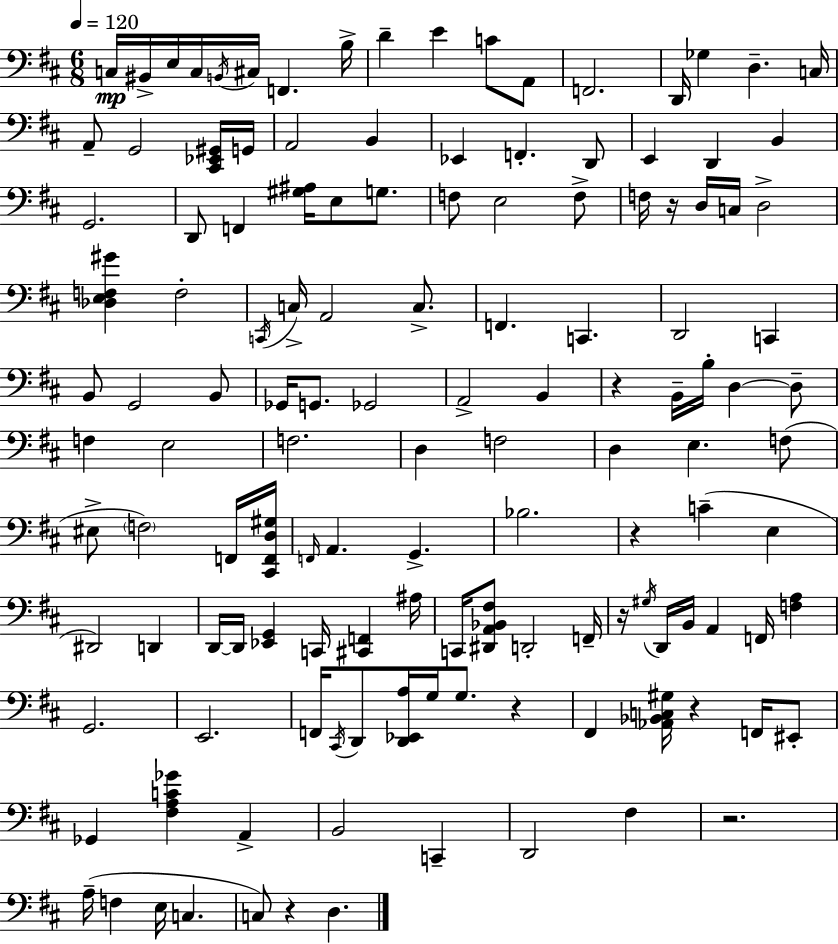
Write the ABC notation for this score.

X:1
T:
M:6/8
L:1/8
Q:1/4=120
K:D clef=bass
!mp!=C,/2 !accent!^B,,/2 E,/2 =C,/2 {/=B,,/2} ^C,/2 =F,,3 !accent!=B,/2 | !tenuto!D2 E2 =C A,, | =F,,6 | D,,/2 _G,2 !tenuto!D,3 =C,/2 |
!tenuto!A,, G,,4 [C,,_E,,^G,,]/2 =G,,/2 | A,,4 B,,2 | _E,,2 .=F,,3 D,, | E,,2 D,,2 B,,2 |
G,,6 | D,, =F,,2 [^G,^A,]/2 E, =G,3/2 | =F, E,4 !accent!=F, | =F,/2 z/2 D,/2 =C,/2 !accent!D,4 |
[_D,E,=F,^G]2 .=F,4 | {/=C,,/2} !accent!=C,/2 A,,4 !accent!=C,3/2 | =F,,3 =C,,3 | D,,4 =C,,2 |
B,, G,,4 B,, | _G,,/2 =G,,3/2 _G,,4 | !accent!A,,4 B,,2 | z2 !tenuto!B,,/2 .B,/2 D,2- !tenuto!D, |
=F,2 E,4 | =F,6 | D,2 =F,4 | D,2 E,3 (=F, |
!accent!^E, =F,4) =F,,/2 [C,,=F,,D,^G,]/2 | {=F,,/2} A,,3 !accent!G,,3 | _B,6 | z2 (!tenuto!=C2 E,2 |
^D,,4) =D,,2 | D,,/2- D,,/2 [_E,,G,,]2 =C,,/2 [^C,,=F,,]2 ^A,/2 | =C,,/2 [^D,,A,,_B,,F,] .=D,,4 !tenuto!=F,,/2 | z/2 {/^G,/2} D,,/2 B,,/2 A,,2 =F,,/2 [=F,A,]2 |
G,,6 | E,,6 | =F,,/2 {/C,,/2} D,, [D,,_E,,A,]/2 G,/2 G,3/2 z2 | F,,2 [_A,,_B,,=C,^G,]/2 z2 =F,,/2 .^E,, |
_G,,2 [F,A,=C_G]2 !accent!A,,2 | B,,4 !tenuto!=C,,2 | D,,4 F,2 | z6 |
(!tenuto!A,/2 =F,2 E,/2 =C,3 | =C,) z2 D,3 |]